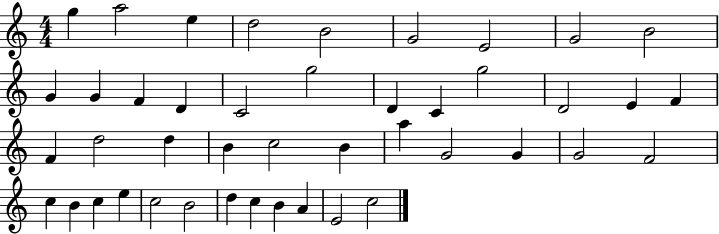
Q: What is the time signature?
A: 4/4